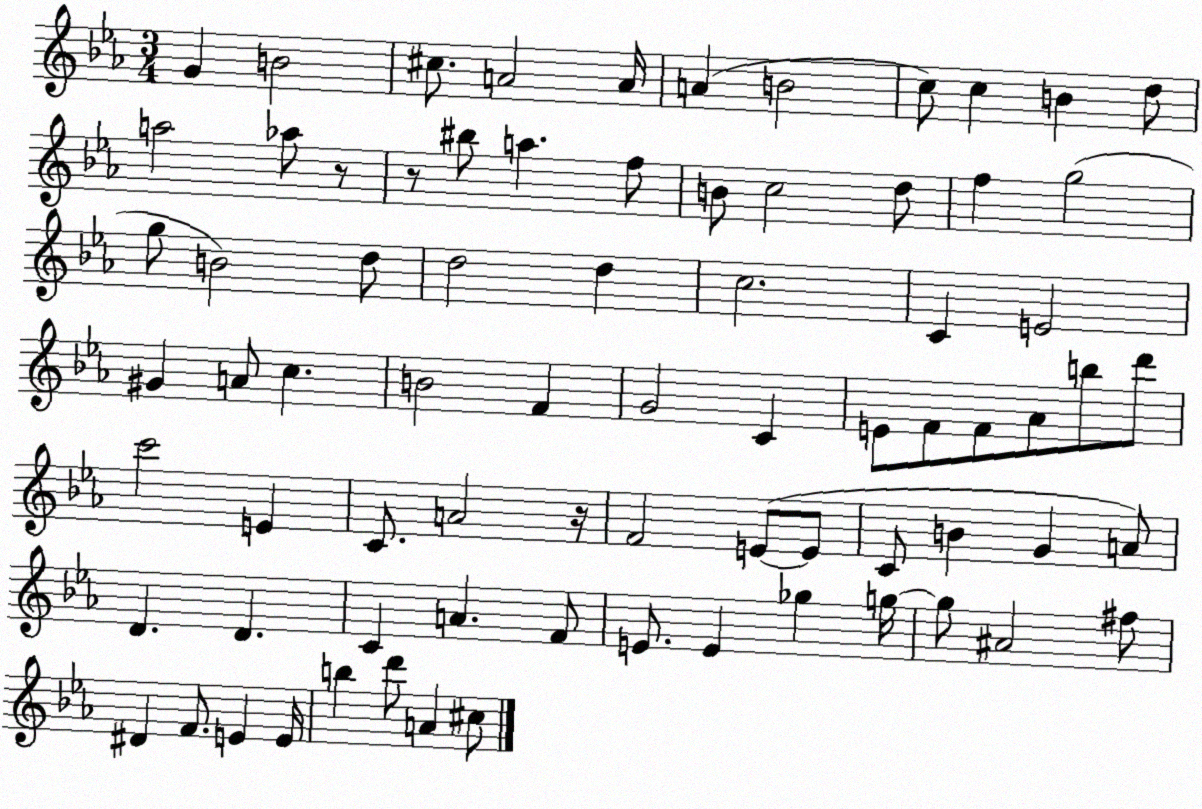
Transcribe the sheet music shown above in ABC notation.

X:1
T:
M:3/4
L:1/8
K:Eb
G2 =B4 | ^c3/2 =A4 =A/2 | (=A2 =B4 | c) c2 =B2 d |
=a4 _a z | z ^b =a3 f | =B c4 d | f2 (g4 |
g =B4) d | d4 d2 | c6 | C2 =E4 |
^G2 =A c3 | =B4 F2 | G4 C2 | =E F F A =b d' |
c'4 =E2 | C3/2 =A4 z/2 | F4 (=E- =E | C =B2 G2 =A) |
D3 D3 | C2 =A3 F | =E3/2 =E2 _g2 =g/2- | g ^A4 ^f |
^D2 F3/2 =E2 =E/2 | =b2 d' =A2 ^c |]